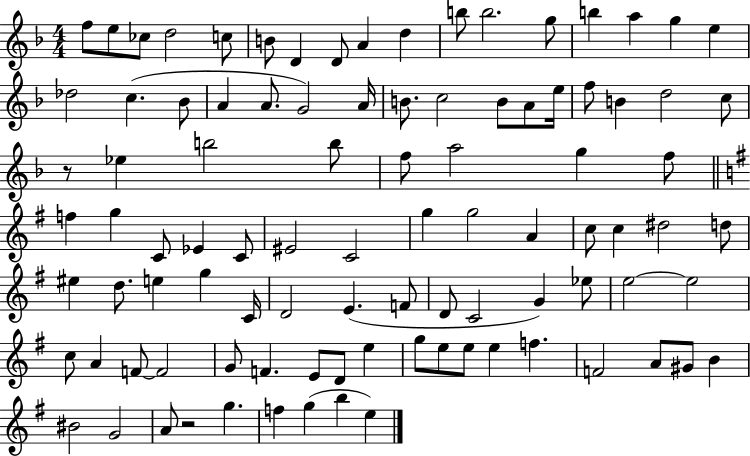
{
  \clef treble
  \numericTimeSignature
  \time 4/4
  \key f \major
  f''8 e''8 ces''8 d''2 c''8 | b'8 d'4 d'8 a'4 d''4 | b''8 b''2. g''8 | b''4 a''4 g''4 e''4 | \break des''2 c''4.( bes'8 | a'4 a'8. g'2) a'16 | b'8. c''2 b'8 a'8 e''16 | f''8 b'4 d''2 c''8 | \break r8 ees''4 b''2 b''8 | f''8 a''2 g''4 f''8 | \bar "||" \break \key g \major f''4 g''4 c'8 ees'4 c'8 | eis'2 c'2 | g''4 g''2 a'4 | c''8 c''4 dis''2 d''8 | \break eis''4 d''8. e''4 g''4 c'16 | d'2 e'4.( f'8 | d'8 c'2 g'4) ees''8 | e''2~ e''2 | \break c''8 a'4 f'8~ f'2 | g'8 f'4. e'8 d'8 e''4 | g''8 e''8 e''8 e''4 f''4. | f'2 a'8 gis'8 b'4 | \break bis'2 g'2 | a'8 r2 g''4. | f''4 g''4( b''4 e''4) | \bar "|."
}